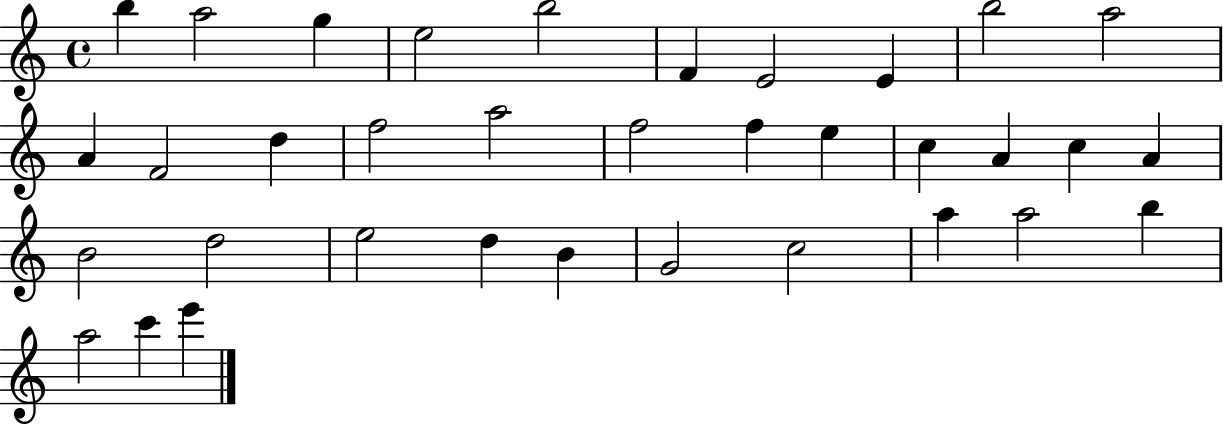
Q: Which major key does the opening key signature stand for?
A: C major